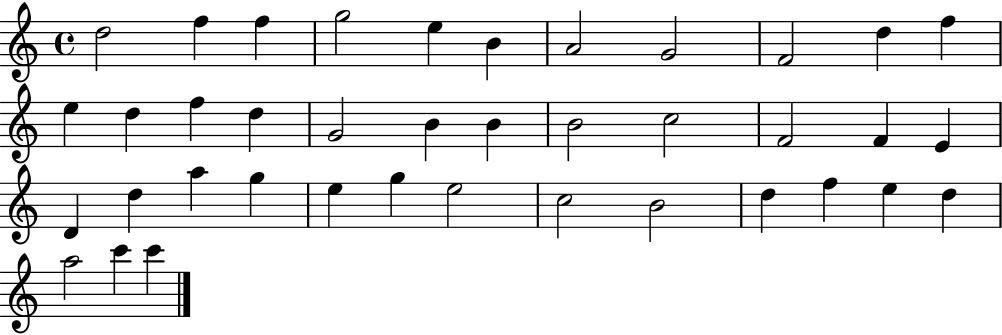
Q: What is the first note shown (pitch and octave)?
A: D5